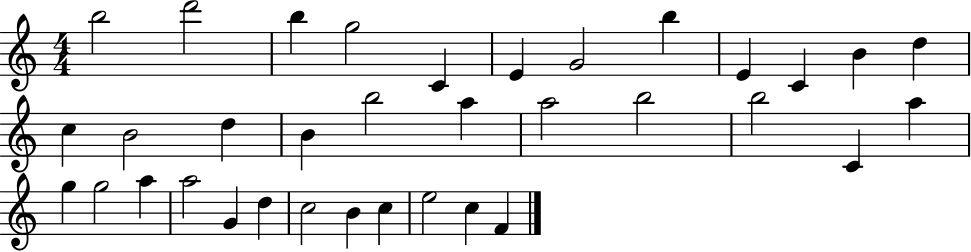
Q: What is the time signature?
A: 4/4